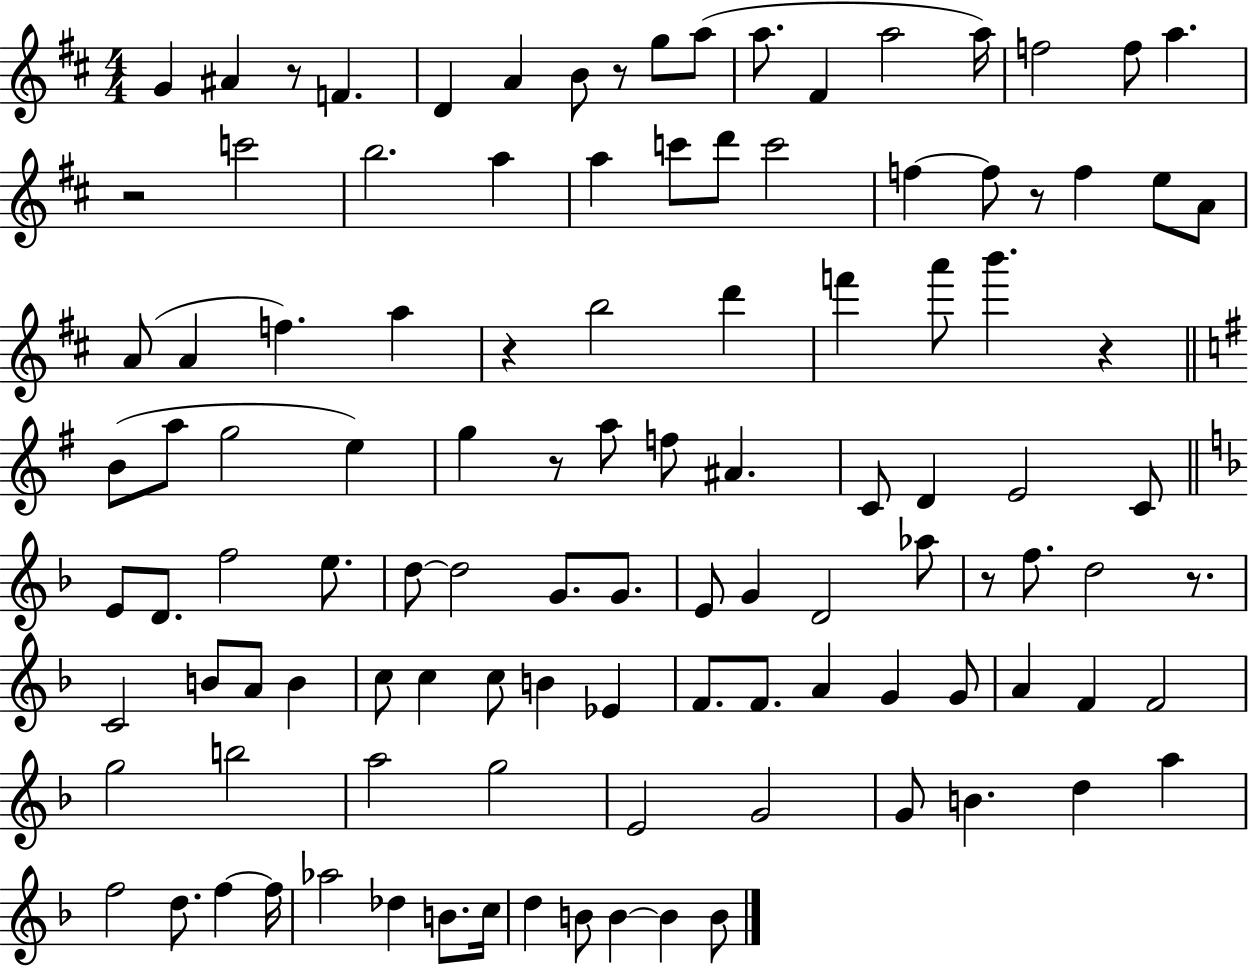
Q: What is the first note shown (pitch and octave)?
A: G4